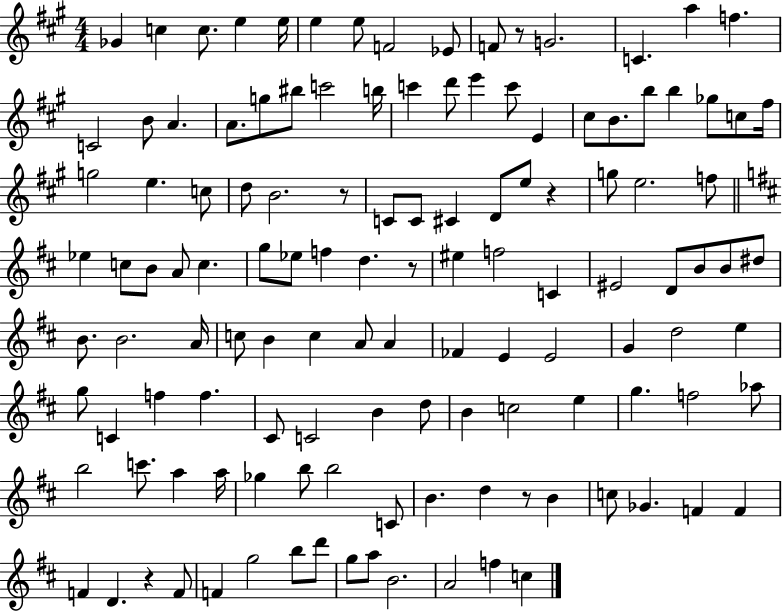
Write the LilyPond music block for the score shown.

{
  \clef treble
  \numericTimeSignature
  \time 4/4
  \key a \major
  ges'4 c''4 c''8. e''4 e''16 | e''4 e''8 f'2 ees'8 | f'8 r8 g'2. | c'4. a''4 f''4. | \break c'2 b'8 a'4. | a'8. g''8 bis''8 c'''2 b''16 | c'''4 d'''8 e'''4 c'''8 e'4 | cis''8 b'8. b''8 b''4 ges''8 c''8 fis''16 | \break g''2 e''4. c''8 | d''8 b'2. r8 | c'8 c'8 cis'4 d'8 e''8 r4 | g''8 e''2. f''8 | \break \bar "||" \break \key b \minor ees''4 c''8 b'8 a'8 c''4. | g''8 ees''8 f''4 d''4. r8 | eis''4 f''2 c'4 | eis'2 d'8 b'8 b'8 dis''8 | \break b'8. b'2. a'16 | c''8 b'4 c''4 a'8 a'4 | fes'4 e'4 e'2 | g'4 d''2 e''4 | \break g''8 c'4 f''4 f''4. | cis'8 c'2 b'4 d''8 | b'4 c''2 e''4 | g''4. f''2 aes''8 | \break b''2 c'''8. a''4 a''16 | ges''4 b''8 b''2 c'8 | b'4. d''4 r8 b'4 | c''8 ges'4. f'4 f'4 | \break f'4 d'4. r4 f'8 | f'4 g''2 b''8 d'''8 | g''8 a''8 b'2. | a'2 f''4 c''4 | \break \bar "|."
}